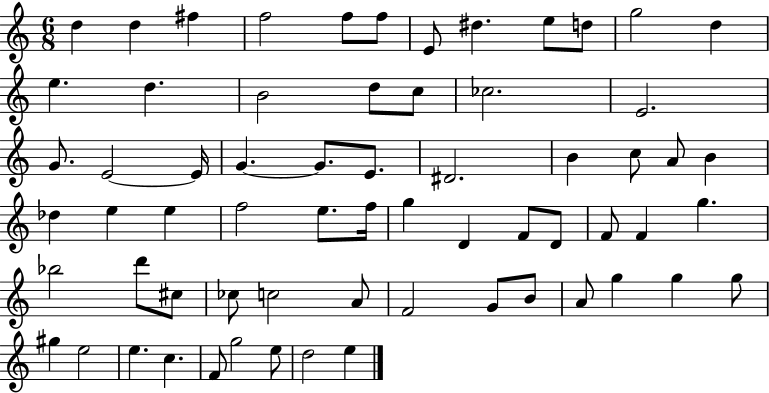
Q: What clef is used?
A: treble